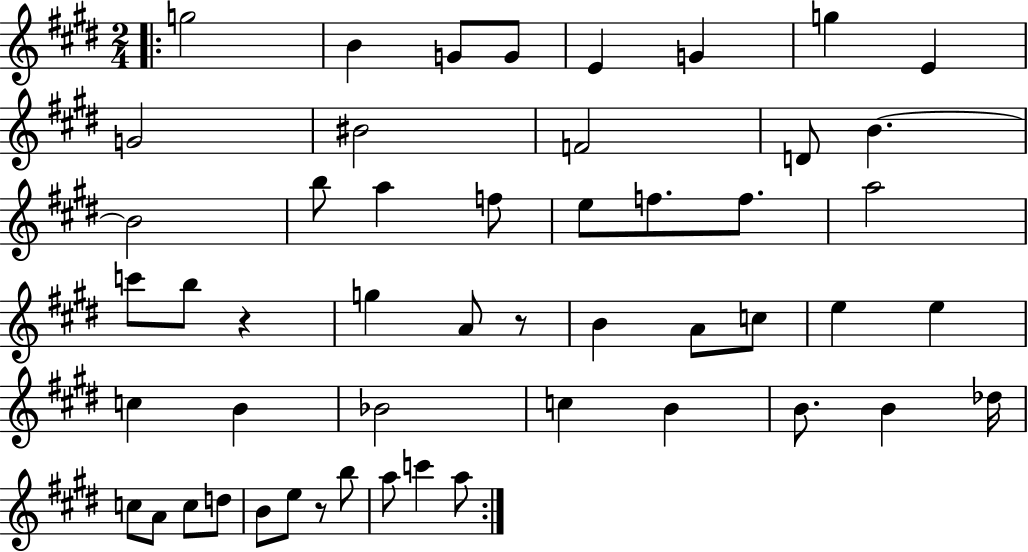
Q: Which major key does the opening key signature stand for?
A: E major